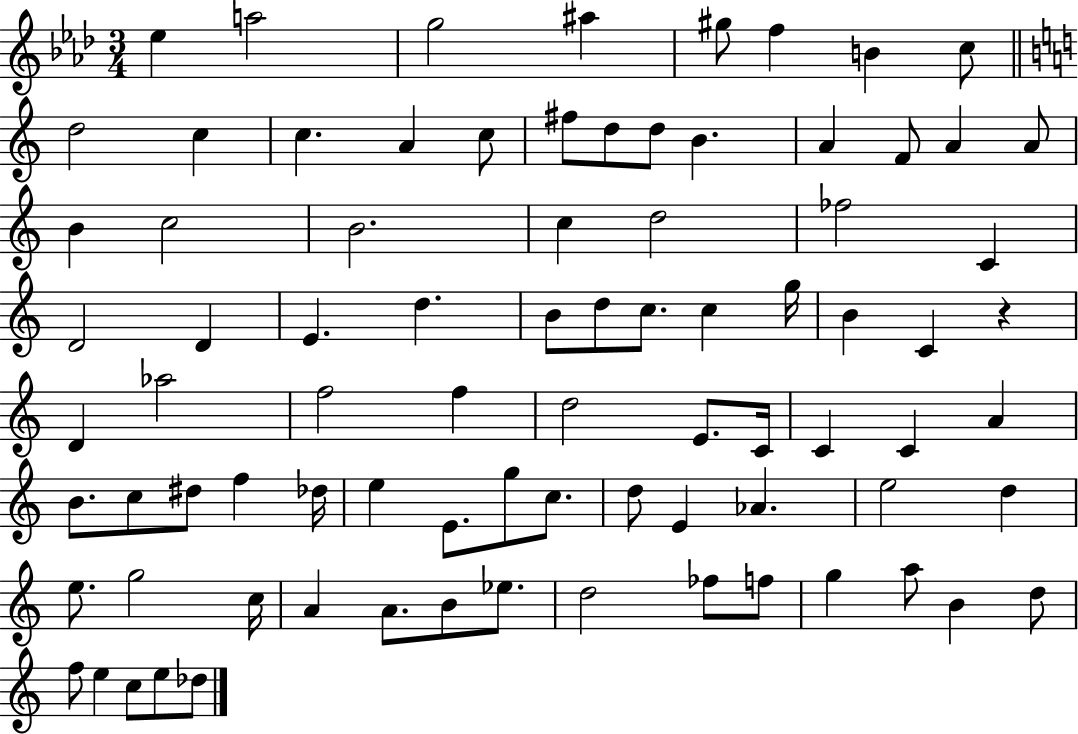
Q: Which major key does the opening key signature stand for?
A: Ab major